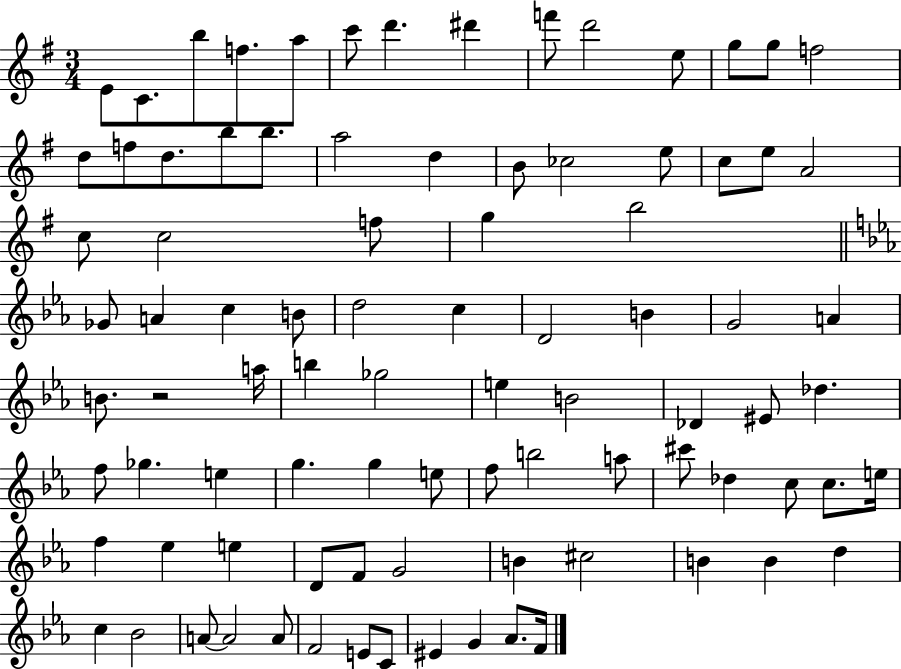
X:1
T:
M:3/4
L:1/8
K:G
E C3/2 b =f3/2 a | c' d'3 ^d'2 | =f' d'4 e | g g =f4 |
d =f d3/2 b b3/2 | a4 d2 | B _c4 e | c e A4 |
c c4 =f | g2 b4 ||
K:Eb
_G =A2 c2 =B | d4 c2 | D4 =B2 | G4 =A2 |
=B3/2 z4 =a/2 | =b2 _g4 | =e2 =B4 | _D2 ^E _d3 |
f _g3 =e2 | g3 g2 =e | f =b4 =a | ^c' _d2 =c =c3/2 =e/2 |
f2 e2 =e2 | D F G4 | =B2 ^c4 | =B2 =B2 d2 |
c2 B4 | =A- =A4 =A | F4 =E C | ^E2 G2 A3/2 F/2 |]